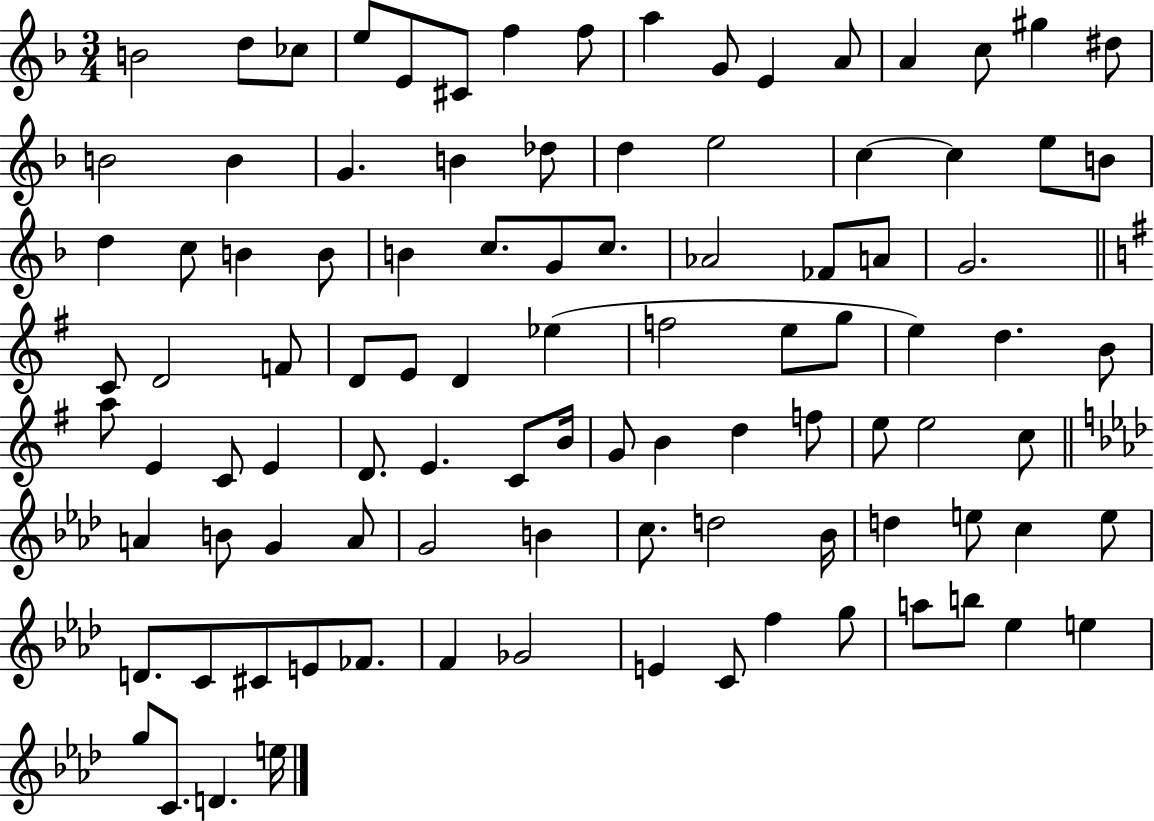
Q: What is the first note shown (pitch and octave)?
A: B4